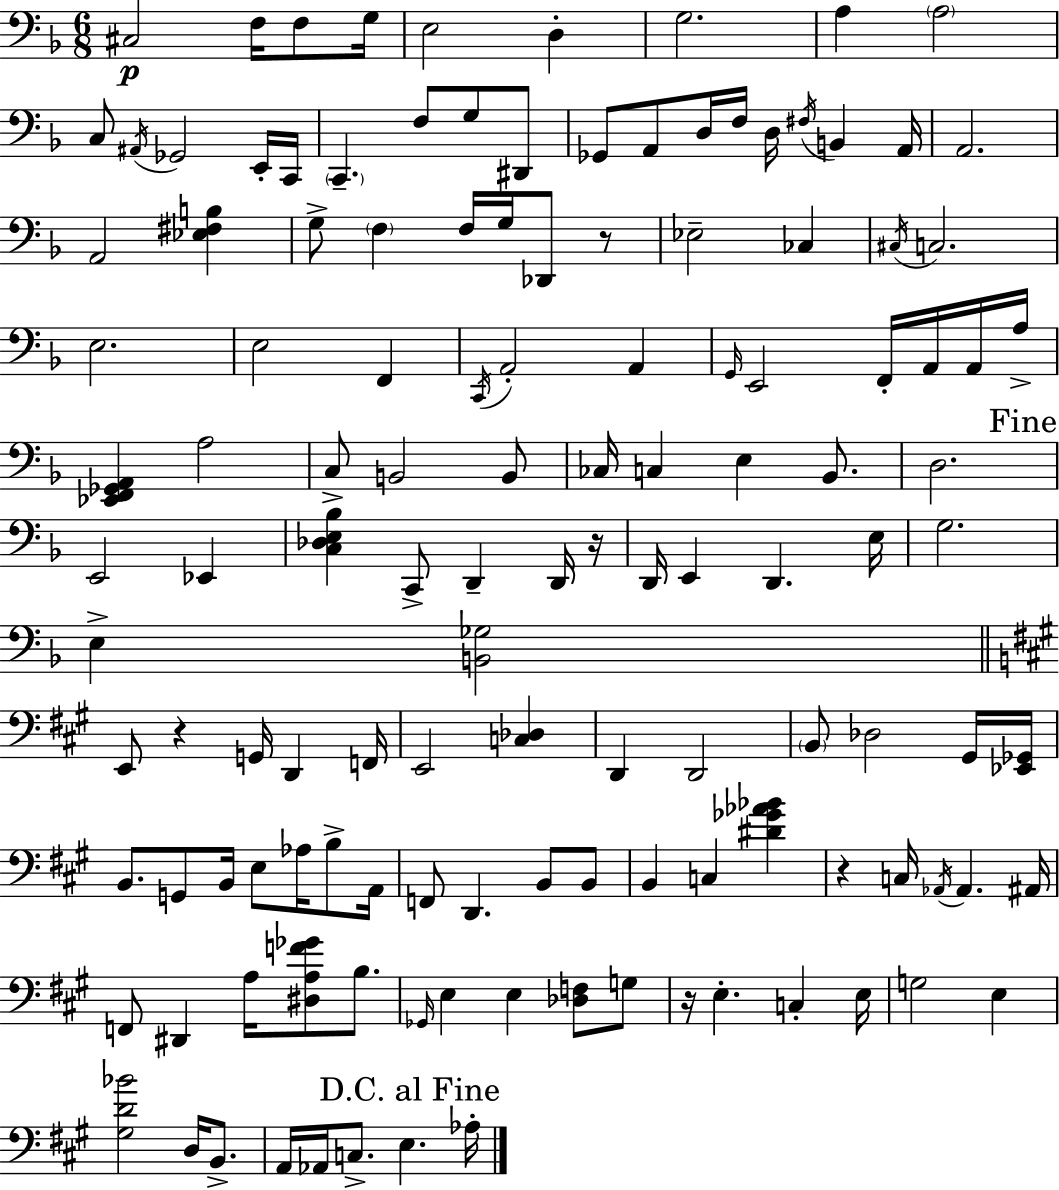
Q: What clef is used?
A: bass